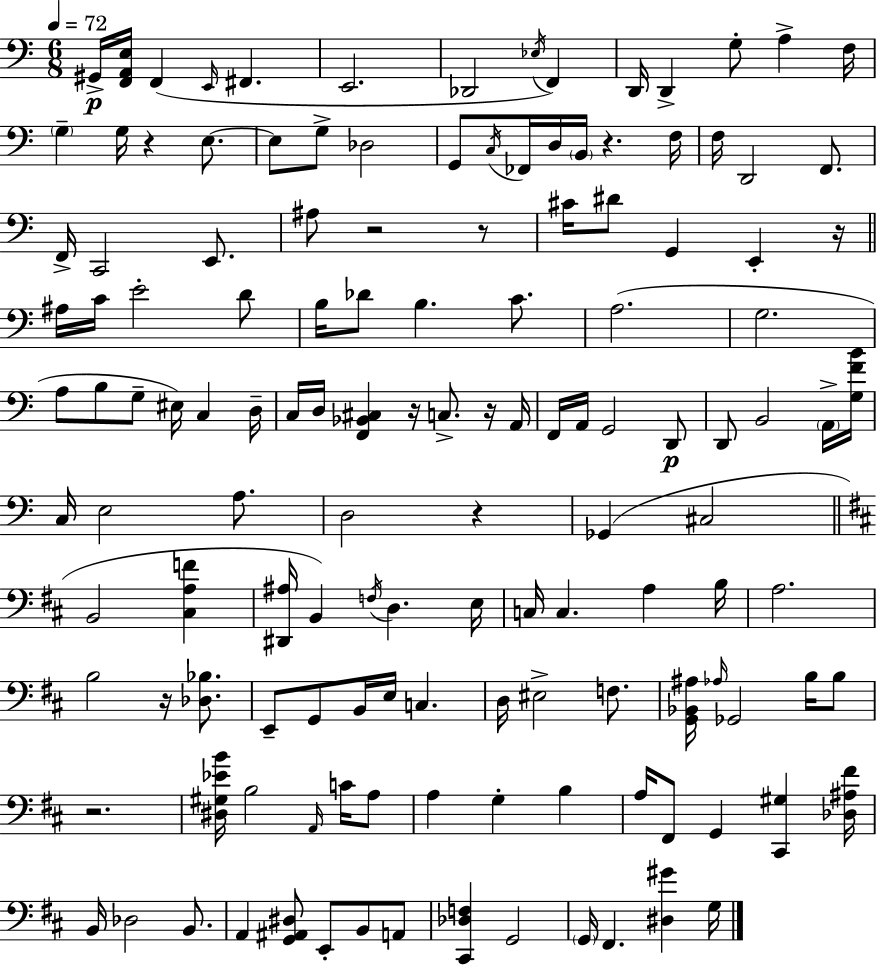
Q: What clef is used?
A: bass